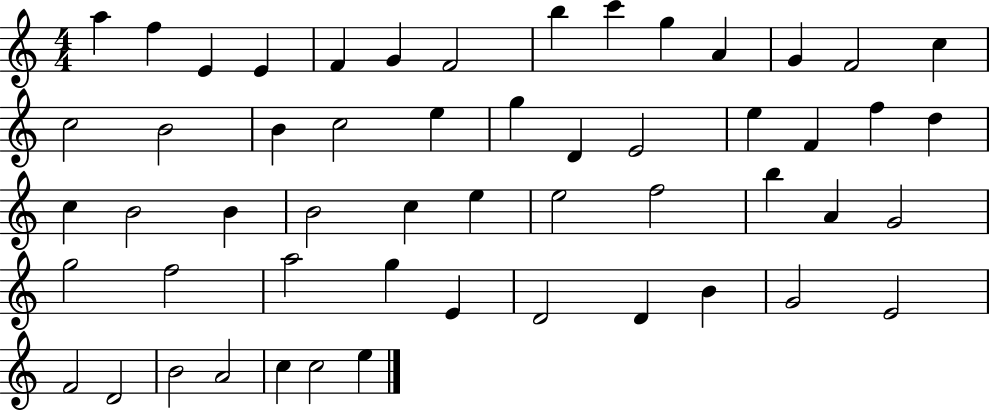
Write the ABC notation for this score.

X:1
T:
M:4/4
L:1/8
K:C
a2 f2 E2 E2 | F2 G2 F4 | b2 c'2 g2 A2 | G2 F4 c2 |
c4 B4 | B2 c4 e2 | g2 D2 E4 | e2 F2 f2 d2 |
c2 B4 B2 | B4 c2 e2 | e4 f4 | b2 A2 G4 |
g4 f4 | a4 g2 E2 | D4 D2 B2 | G4 E4 |
F4 D4 | B4 A4 | c2 c4 e2 |]